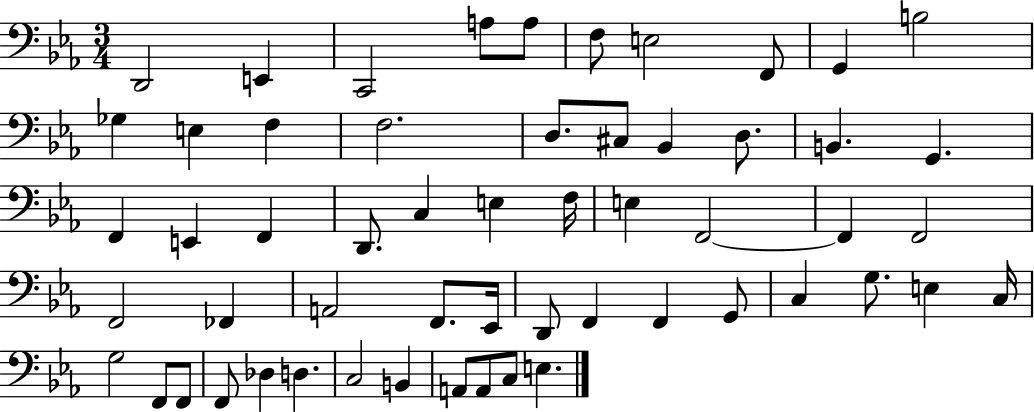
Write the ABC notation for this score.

X:1
T:
M:3/4
L:1/8
K:Eb clef=bass
D,,4 =E,,2 | C,,4 =A, =A, | F, =E,4 F,, | G,,2 =B,4 |
_G,2 =E,2 F,2 | F,6 | D,3/2 ^C, B,,2 D,3/2 | =B,,3 G,,3 |
F,,2 =E,,2 F,,2 | D,,3/2 C,2 =E,2 F,/2 | =E,2 F,,4- | F,,2 F,,4 |
F,,4 _F,,2 | =A,,4 F,,3/2 E,,/2 | D,, F,,2 F,,2 G,, | C,2 G,3/2 =E,2 C,/2 |
G,4 F,, F,, | F,, _D,2 =D,3 | C,4 =B,,2 | =A,, =A,, C, =E,3 |]